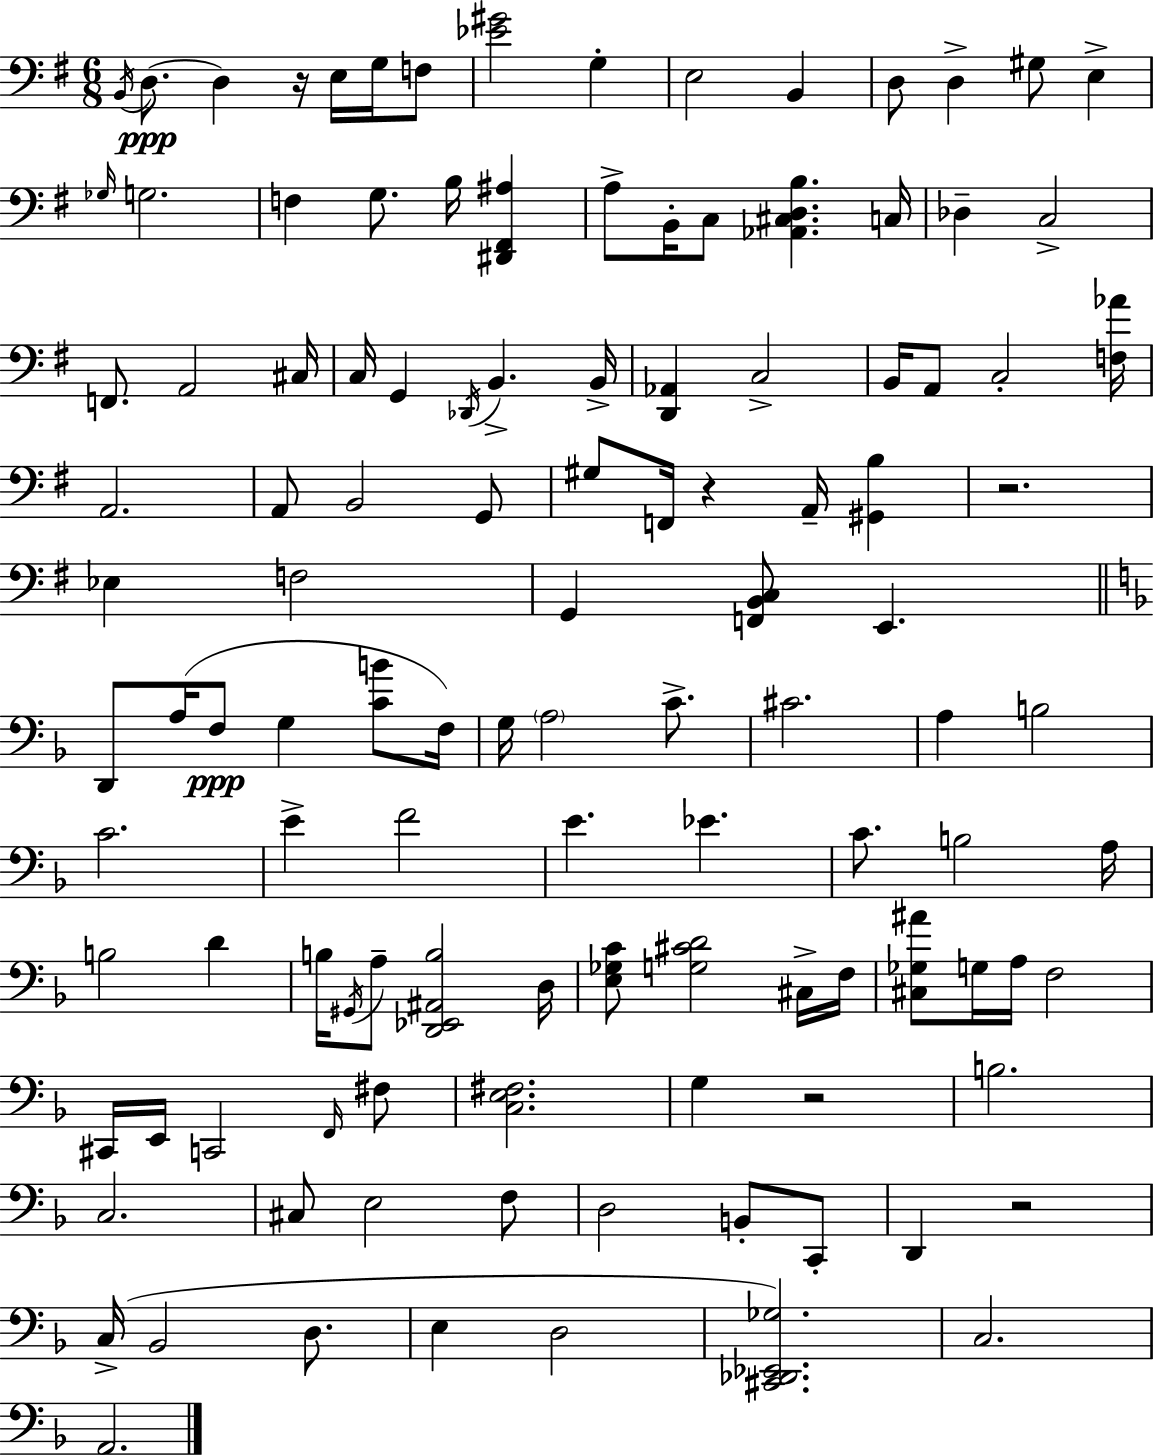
{B2/s} D3/e. D3/q R/s E3/s G3/s F3/e [Eb4,G#4]/h G3/q E3/h B2/q D3/e D3/q G#3/e E3/q {Gb3/s} G3/h. F3/q G3/e. B3/s [D#2,F#2,A#3]/q A3/e B2/s C3/e [Ab2,C#3,D3,B3]/q. C3/s Db3/q C3/h F2/e. A2/h C#3/s C3/s G2/q {Db2/s} B2/q. B2/s [D2,Ab2]/q C3/h B2/s A2/e C3/h [F3,Ab4]/s A2/h. A2/e B2/h G2/e G#3/e F2/s R/q A2/s [G#2,B3]/q R/h. Eb3/q F3/h G2/q [F2,B2,C3]/e E2/q. D2/e A3/s F3/e G3/q [C4,B4]/e F3/s G3/s A3/h C4/e. C#4/h. A3/q B3/h C4/h. E4/q F4/h E4/q. Eb4/q. C4/e. B3/h A3/s B3/h D4/q B3/s {G#2/s} A3/e [D2,Eb2,A#2,B3]/h D3/s [E3,Gb3,C4]/e [G3,C#4,D4]/h C#3/s F3/s [C#3,Gb3,A#4]/e G3/s A3/s F3/h C#2/s E2/s C2/h {F2/s} F#3/e [C3,E3,F#3]/h. G3/q R/h B3/h. C3/h. C#3/e E3/h F3/e D3/h B2/e C2/e D2/q R/h C3/s Bb2/h D3/e. E3/q D3/h [C#2,Db2,Eb2,Gb3]/h. C3/h. A2/h.